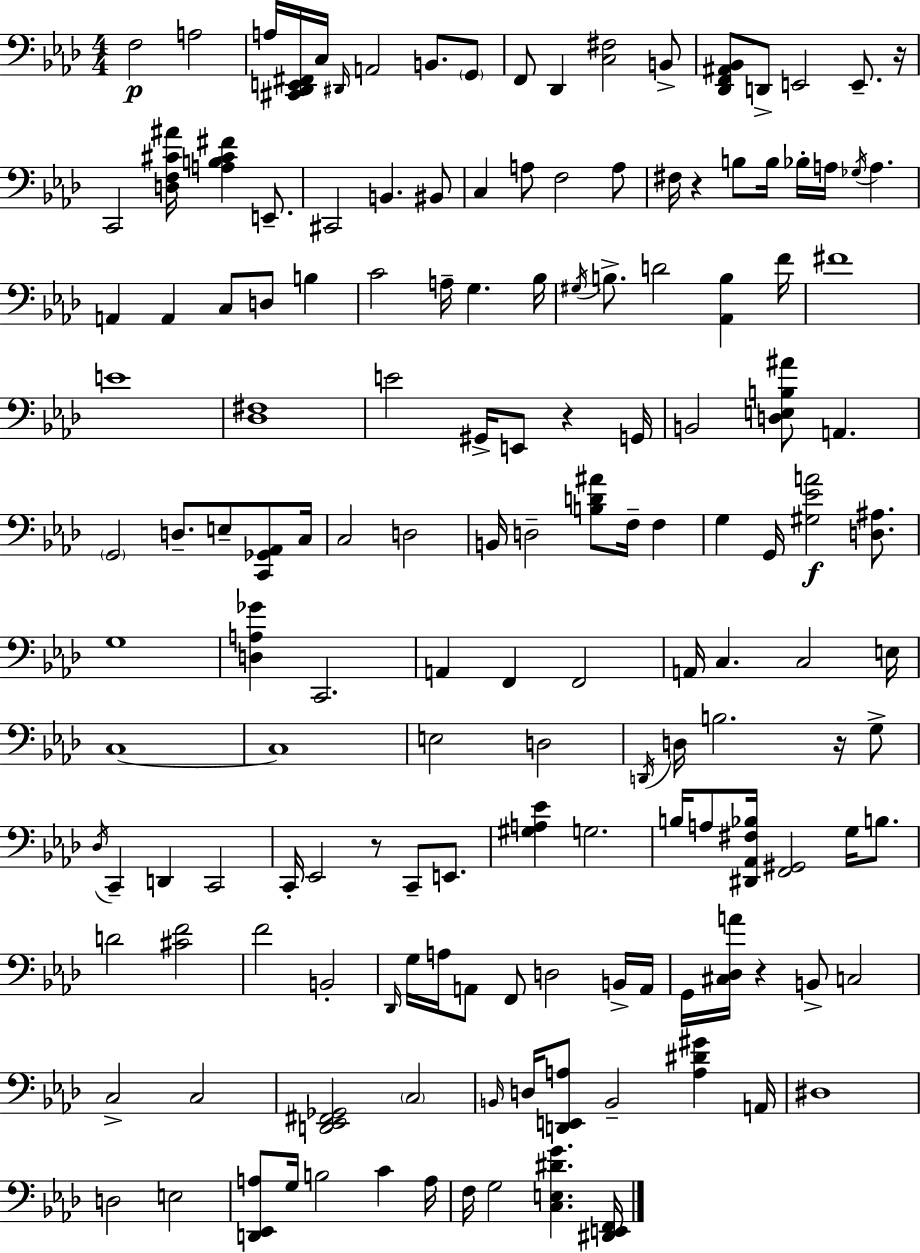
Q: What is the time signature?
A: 4/4